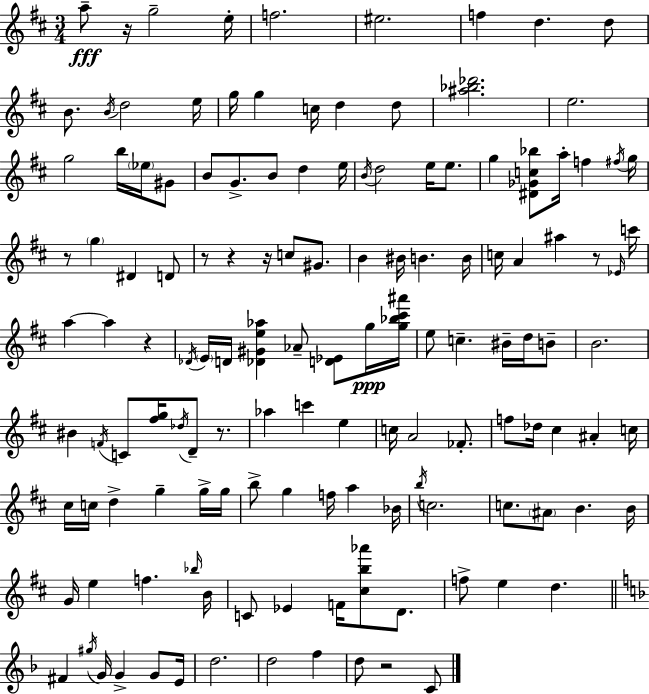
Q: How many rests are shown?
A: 9